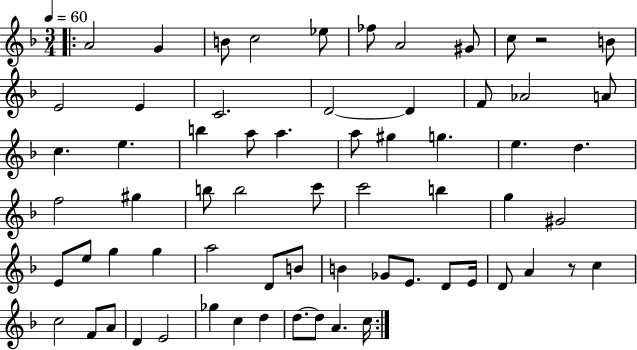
A4/h G4/q B4/e C5/h Eb5/e Fb5/e A4/h G#4/e C5/e R/h B4/e E4/h E4/q C4/h. D4/h D4/q F4/e Ab4/h A4/e C5/q. E5/q. B5/q A5/e A5/q. A5/e G#5/q G5/q. E5/q. D5/q. F5/h G#5/q B5/e B5/h C6/e C6/h B5/q G5/q G#4/h E4/e E5/e G5/q G5/q A5/h D4/e B4/e B4/q Gb4/e E4/e. D4/e E4/s D4/e A4/q R/e C5/q C5/h F4/e A4/e D4/q E4/h Gb5/q C5/q D5/q D5/e. D5/e A4/q. C5/s